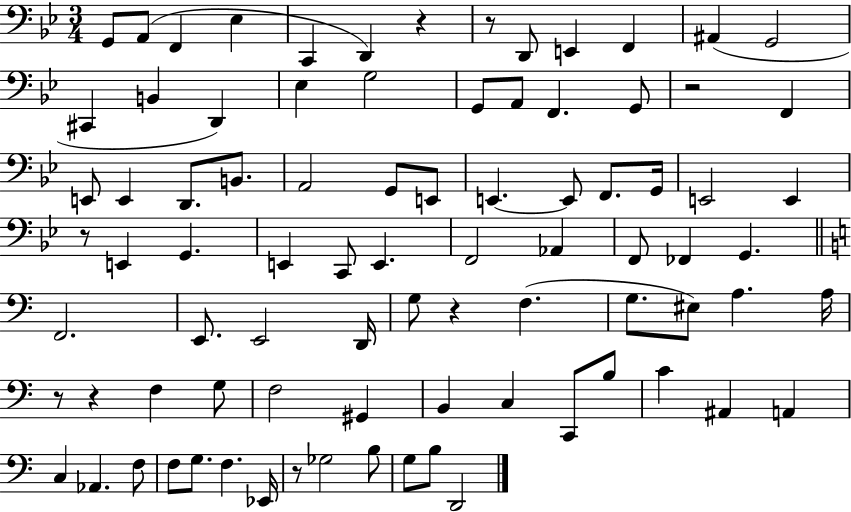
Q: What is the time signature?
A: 3/4